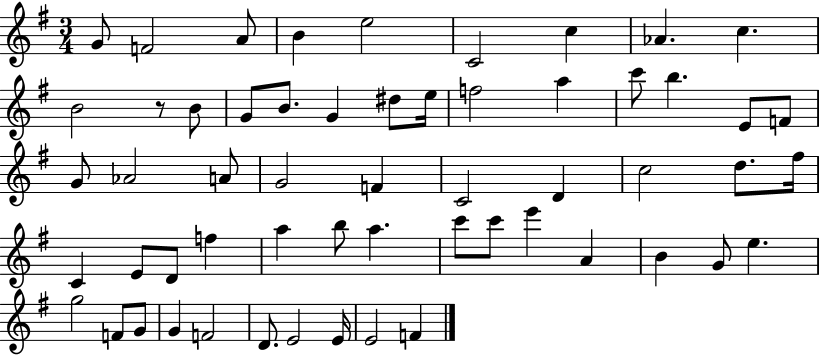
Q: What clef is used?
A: treble